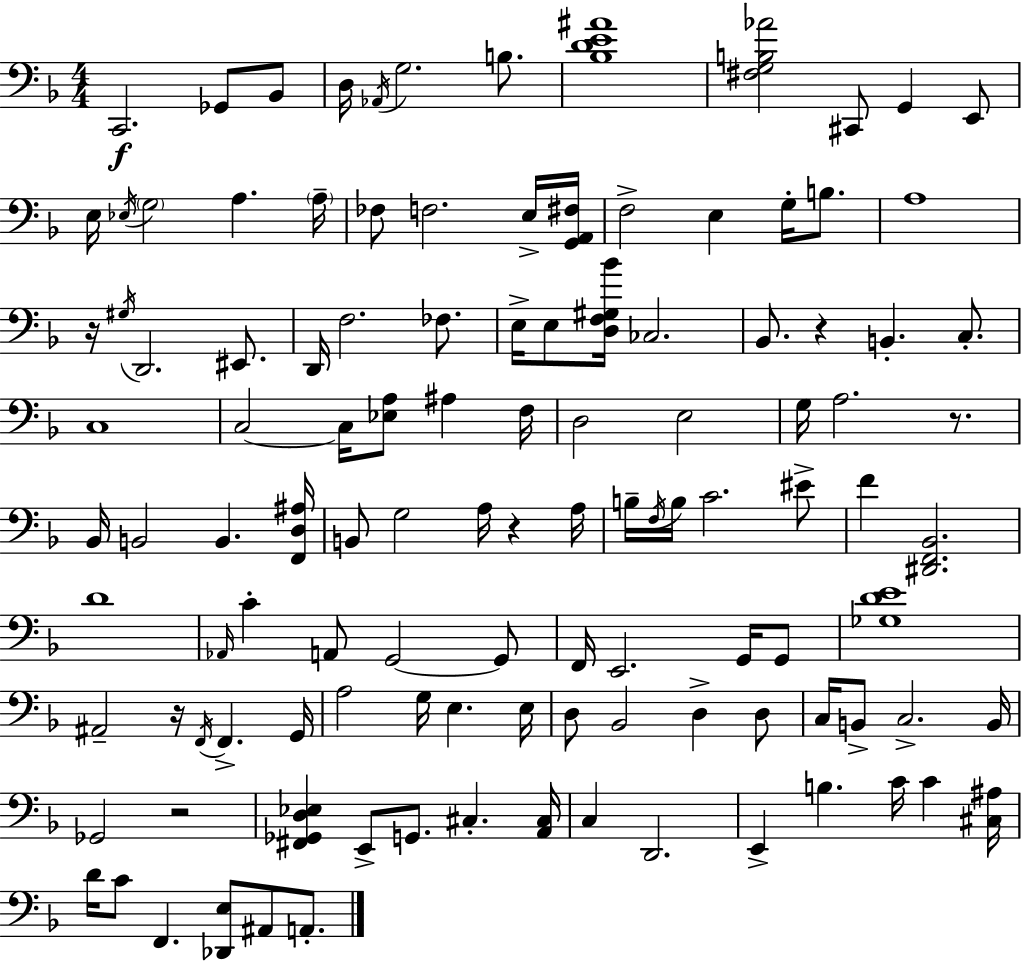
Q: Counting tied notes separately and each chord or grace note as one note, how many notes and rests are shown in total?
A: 116